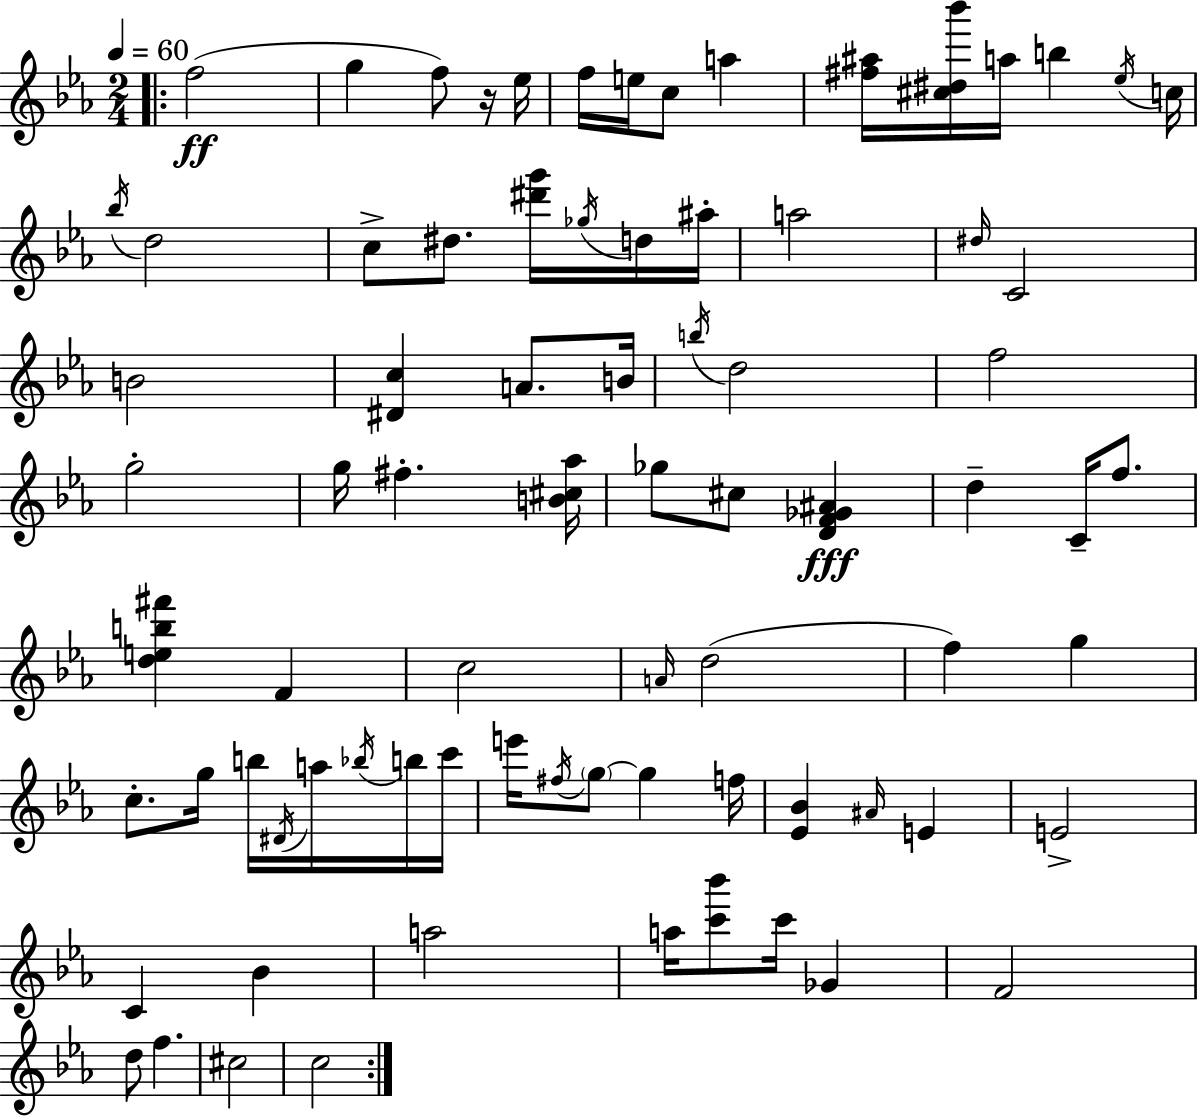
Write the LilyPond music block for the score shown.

{
  \clef treble
  \numericTimeSignature
  \time 2/4
  \key ees \major
  \tempo 4 = 60
  \repeat volta 2 { \bar ".|:" f''2(\ff | g''4 f''8) r16 ees''16 | f''16 e''16 c''8 a''4 | <fis'' ais''>16 <cis'' dis'' bes'''>16 a''16 b''4 \acciaccatura { ees''16 } c''16 | \break \acciaccatura { bes''16 } d''2 | c''8-> dis''8. <dis''' g'''>16 \acciaccatura { ges''16 } d''16 ais''16-. | a''2 | \grace { dis''16 } c'2 | \break b'2 | <dis' c''>4 a'8. b'16 | \acciaccatura { b''16 } d''2 | f''2 | \break g''2-. | g''16 fis''4.-. <b' cis'' aes''>16 | ges''8 cis''8 <d' f' ges' ais'>4\fff | d''4-- c'16-- f''8. | \break <d'' e'' b'' fis'''>4 f'4 | c''2 | \grace { a'16 }( d''2 | f''4) g''4 | \break c''8.-. g''16 b''16 \acciaccatura { dis'16 } a''16 \acciaccatura { bes''16 } b''16 c'''16 | e'''16 \acciaccatura { fis''16 } \parenthesize g''8~ g''4 f''16 | <ees' bes'>4 \grace { ais'16 } e'4 | e'2-> | \break c'4 bes'4 | a''2 | a''16 <c''' bes'''>8 c'''16 ges'4 | f'2 | \break d''8 f''4. | cis''2 | c''2 | }
}